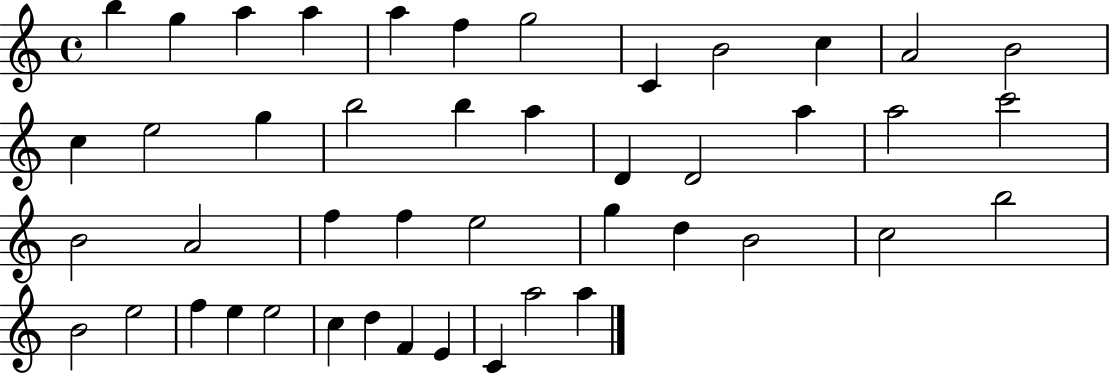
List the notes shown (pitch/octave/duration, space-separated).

B5/q G5/q A5/q A5/q A5/q F5/q G5/h C4/q B4/h C5/q A4/h B4/h C5/q E5/h G5/q B5/h B5/q A5/q D4/q D4/h A5/q A5/h C6/h B4/h A4/h F5/q F5/q E5/h G5/q D5/q B4/h C5/h B5/h B4/h E5/h F5/q E5/q E5/h C5/q D5/q F4/q E4/q C4/q A5/h A5/q